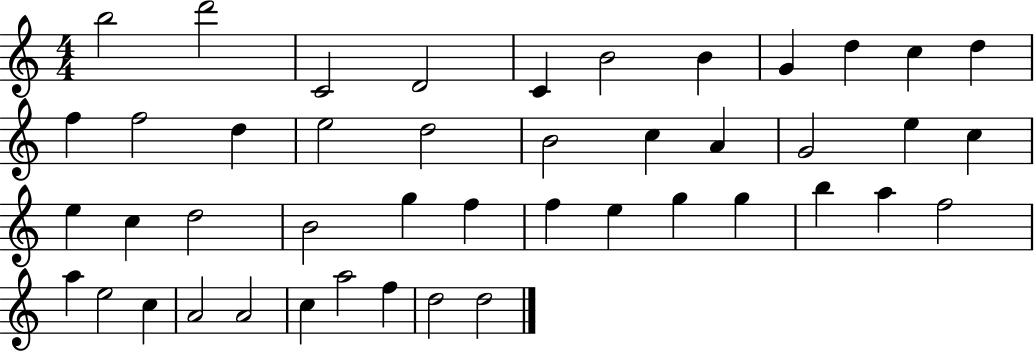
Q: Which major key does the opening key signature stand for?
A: C major